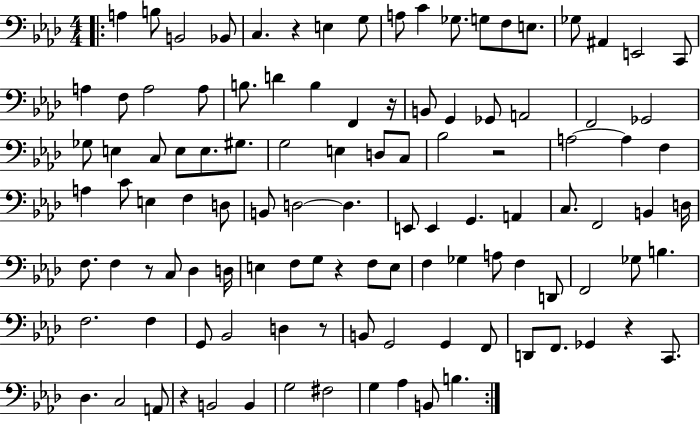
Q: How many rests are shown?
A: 8